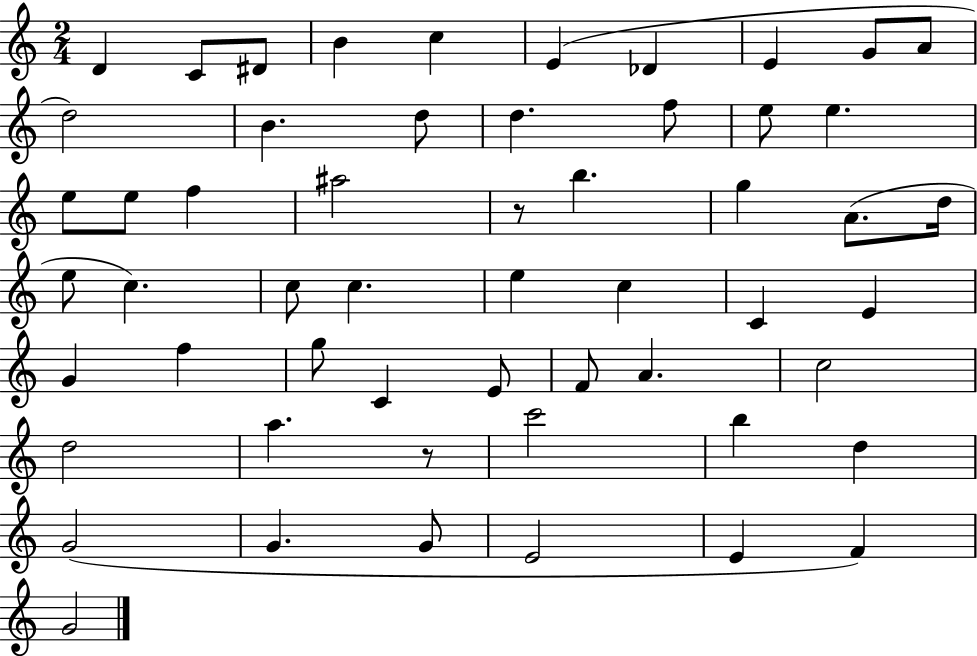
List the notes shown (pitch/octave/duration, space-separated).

D4/q C4/e D#4/e B4/q C5/q E4/q Db4/q E4/q G4/e A4/e D5/h B4/q. D5/e D5/q. F5/e E5/e E5/q. E5/e E5/e F5/q A#5/h R/e B5/q. G5/q A4/e. D5/s E5/e C5/q. C5/e C5/q. E5/q C5/q C4/q E4/q G4/q F5/q G5/e C4/q E4/e F4/e A4/q. C5/h D5/h A5/q. R/e C6/h B5/q D5/q G4/h G4/q. G4/e E4/h E4/q F4/q G4/h